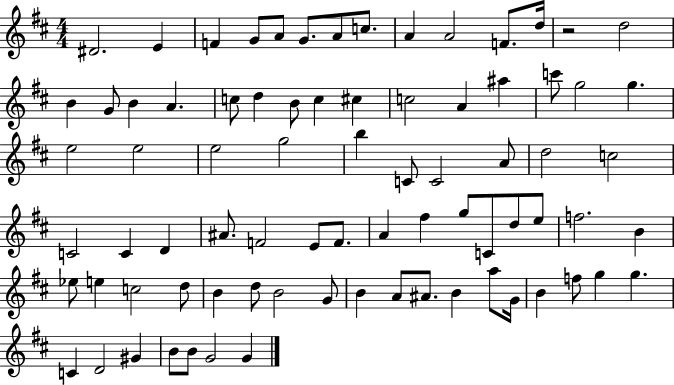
D#4/h. E4/q F4/q G4/e A4/e G4/e. A4/e C5/e. A4/q A4/h F4/e. D5/s R/h D5/h B4/q G4/e B4/q A4/q. C5/e D5/q B4/e C5/q C#5/q C5/h A4/q A#5/q C6/e G5/h G5/q. E5/h E5/h E5/h G5/h B5/q C4/e C4/h A4/e D5/h C5/h C4/h C4/q D4/q A#4/e. F4/h E4/e F4/e. A4/q F#5/q G5/e C4/e D5/e E5/e F5/h. B4/q Eb5/e E5/q C5/h D5/e B4/q D5/e B4/h G4/e B4/q A4/e A#4/e. B4/q A5/e G4/s B4/q F5/e G5/q G5/q. C4/q D4/h G#4/q B4/e B4/e G4/h G4/q